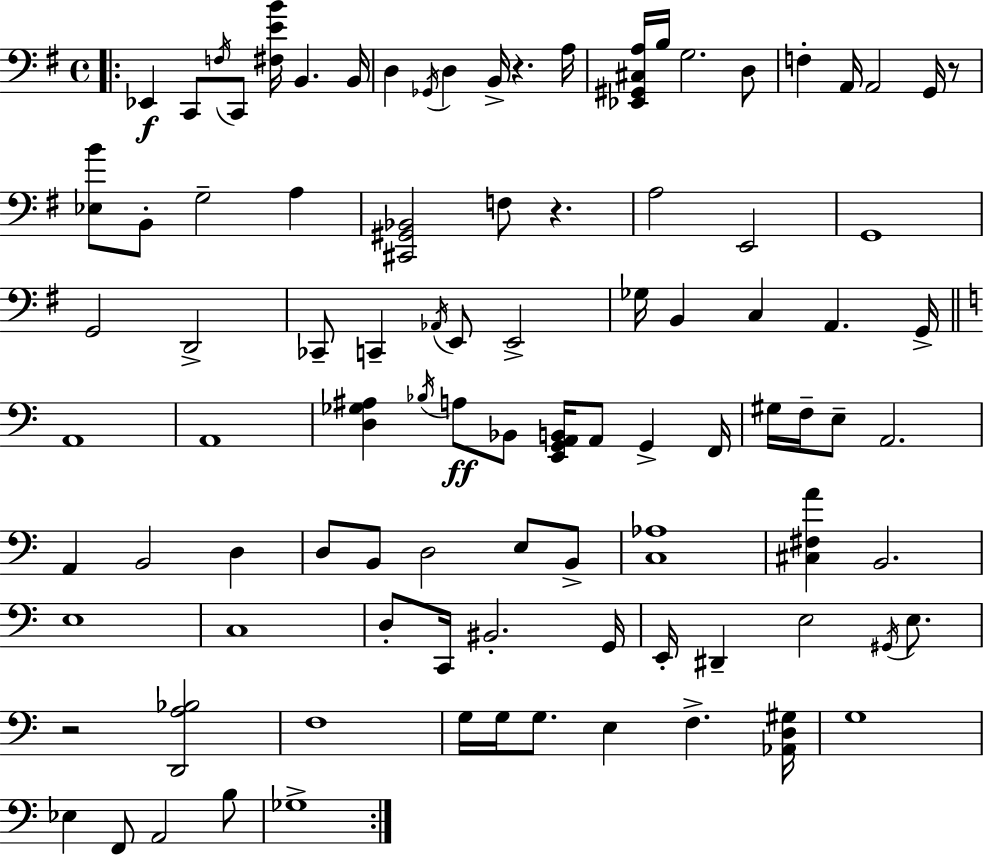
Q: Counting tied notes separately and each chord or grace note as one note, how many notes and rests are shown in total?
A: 95